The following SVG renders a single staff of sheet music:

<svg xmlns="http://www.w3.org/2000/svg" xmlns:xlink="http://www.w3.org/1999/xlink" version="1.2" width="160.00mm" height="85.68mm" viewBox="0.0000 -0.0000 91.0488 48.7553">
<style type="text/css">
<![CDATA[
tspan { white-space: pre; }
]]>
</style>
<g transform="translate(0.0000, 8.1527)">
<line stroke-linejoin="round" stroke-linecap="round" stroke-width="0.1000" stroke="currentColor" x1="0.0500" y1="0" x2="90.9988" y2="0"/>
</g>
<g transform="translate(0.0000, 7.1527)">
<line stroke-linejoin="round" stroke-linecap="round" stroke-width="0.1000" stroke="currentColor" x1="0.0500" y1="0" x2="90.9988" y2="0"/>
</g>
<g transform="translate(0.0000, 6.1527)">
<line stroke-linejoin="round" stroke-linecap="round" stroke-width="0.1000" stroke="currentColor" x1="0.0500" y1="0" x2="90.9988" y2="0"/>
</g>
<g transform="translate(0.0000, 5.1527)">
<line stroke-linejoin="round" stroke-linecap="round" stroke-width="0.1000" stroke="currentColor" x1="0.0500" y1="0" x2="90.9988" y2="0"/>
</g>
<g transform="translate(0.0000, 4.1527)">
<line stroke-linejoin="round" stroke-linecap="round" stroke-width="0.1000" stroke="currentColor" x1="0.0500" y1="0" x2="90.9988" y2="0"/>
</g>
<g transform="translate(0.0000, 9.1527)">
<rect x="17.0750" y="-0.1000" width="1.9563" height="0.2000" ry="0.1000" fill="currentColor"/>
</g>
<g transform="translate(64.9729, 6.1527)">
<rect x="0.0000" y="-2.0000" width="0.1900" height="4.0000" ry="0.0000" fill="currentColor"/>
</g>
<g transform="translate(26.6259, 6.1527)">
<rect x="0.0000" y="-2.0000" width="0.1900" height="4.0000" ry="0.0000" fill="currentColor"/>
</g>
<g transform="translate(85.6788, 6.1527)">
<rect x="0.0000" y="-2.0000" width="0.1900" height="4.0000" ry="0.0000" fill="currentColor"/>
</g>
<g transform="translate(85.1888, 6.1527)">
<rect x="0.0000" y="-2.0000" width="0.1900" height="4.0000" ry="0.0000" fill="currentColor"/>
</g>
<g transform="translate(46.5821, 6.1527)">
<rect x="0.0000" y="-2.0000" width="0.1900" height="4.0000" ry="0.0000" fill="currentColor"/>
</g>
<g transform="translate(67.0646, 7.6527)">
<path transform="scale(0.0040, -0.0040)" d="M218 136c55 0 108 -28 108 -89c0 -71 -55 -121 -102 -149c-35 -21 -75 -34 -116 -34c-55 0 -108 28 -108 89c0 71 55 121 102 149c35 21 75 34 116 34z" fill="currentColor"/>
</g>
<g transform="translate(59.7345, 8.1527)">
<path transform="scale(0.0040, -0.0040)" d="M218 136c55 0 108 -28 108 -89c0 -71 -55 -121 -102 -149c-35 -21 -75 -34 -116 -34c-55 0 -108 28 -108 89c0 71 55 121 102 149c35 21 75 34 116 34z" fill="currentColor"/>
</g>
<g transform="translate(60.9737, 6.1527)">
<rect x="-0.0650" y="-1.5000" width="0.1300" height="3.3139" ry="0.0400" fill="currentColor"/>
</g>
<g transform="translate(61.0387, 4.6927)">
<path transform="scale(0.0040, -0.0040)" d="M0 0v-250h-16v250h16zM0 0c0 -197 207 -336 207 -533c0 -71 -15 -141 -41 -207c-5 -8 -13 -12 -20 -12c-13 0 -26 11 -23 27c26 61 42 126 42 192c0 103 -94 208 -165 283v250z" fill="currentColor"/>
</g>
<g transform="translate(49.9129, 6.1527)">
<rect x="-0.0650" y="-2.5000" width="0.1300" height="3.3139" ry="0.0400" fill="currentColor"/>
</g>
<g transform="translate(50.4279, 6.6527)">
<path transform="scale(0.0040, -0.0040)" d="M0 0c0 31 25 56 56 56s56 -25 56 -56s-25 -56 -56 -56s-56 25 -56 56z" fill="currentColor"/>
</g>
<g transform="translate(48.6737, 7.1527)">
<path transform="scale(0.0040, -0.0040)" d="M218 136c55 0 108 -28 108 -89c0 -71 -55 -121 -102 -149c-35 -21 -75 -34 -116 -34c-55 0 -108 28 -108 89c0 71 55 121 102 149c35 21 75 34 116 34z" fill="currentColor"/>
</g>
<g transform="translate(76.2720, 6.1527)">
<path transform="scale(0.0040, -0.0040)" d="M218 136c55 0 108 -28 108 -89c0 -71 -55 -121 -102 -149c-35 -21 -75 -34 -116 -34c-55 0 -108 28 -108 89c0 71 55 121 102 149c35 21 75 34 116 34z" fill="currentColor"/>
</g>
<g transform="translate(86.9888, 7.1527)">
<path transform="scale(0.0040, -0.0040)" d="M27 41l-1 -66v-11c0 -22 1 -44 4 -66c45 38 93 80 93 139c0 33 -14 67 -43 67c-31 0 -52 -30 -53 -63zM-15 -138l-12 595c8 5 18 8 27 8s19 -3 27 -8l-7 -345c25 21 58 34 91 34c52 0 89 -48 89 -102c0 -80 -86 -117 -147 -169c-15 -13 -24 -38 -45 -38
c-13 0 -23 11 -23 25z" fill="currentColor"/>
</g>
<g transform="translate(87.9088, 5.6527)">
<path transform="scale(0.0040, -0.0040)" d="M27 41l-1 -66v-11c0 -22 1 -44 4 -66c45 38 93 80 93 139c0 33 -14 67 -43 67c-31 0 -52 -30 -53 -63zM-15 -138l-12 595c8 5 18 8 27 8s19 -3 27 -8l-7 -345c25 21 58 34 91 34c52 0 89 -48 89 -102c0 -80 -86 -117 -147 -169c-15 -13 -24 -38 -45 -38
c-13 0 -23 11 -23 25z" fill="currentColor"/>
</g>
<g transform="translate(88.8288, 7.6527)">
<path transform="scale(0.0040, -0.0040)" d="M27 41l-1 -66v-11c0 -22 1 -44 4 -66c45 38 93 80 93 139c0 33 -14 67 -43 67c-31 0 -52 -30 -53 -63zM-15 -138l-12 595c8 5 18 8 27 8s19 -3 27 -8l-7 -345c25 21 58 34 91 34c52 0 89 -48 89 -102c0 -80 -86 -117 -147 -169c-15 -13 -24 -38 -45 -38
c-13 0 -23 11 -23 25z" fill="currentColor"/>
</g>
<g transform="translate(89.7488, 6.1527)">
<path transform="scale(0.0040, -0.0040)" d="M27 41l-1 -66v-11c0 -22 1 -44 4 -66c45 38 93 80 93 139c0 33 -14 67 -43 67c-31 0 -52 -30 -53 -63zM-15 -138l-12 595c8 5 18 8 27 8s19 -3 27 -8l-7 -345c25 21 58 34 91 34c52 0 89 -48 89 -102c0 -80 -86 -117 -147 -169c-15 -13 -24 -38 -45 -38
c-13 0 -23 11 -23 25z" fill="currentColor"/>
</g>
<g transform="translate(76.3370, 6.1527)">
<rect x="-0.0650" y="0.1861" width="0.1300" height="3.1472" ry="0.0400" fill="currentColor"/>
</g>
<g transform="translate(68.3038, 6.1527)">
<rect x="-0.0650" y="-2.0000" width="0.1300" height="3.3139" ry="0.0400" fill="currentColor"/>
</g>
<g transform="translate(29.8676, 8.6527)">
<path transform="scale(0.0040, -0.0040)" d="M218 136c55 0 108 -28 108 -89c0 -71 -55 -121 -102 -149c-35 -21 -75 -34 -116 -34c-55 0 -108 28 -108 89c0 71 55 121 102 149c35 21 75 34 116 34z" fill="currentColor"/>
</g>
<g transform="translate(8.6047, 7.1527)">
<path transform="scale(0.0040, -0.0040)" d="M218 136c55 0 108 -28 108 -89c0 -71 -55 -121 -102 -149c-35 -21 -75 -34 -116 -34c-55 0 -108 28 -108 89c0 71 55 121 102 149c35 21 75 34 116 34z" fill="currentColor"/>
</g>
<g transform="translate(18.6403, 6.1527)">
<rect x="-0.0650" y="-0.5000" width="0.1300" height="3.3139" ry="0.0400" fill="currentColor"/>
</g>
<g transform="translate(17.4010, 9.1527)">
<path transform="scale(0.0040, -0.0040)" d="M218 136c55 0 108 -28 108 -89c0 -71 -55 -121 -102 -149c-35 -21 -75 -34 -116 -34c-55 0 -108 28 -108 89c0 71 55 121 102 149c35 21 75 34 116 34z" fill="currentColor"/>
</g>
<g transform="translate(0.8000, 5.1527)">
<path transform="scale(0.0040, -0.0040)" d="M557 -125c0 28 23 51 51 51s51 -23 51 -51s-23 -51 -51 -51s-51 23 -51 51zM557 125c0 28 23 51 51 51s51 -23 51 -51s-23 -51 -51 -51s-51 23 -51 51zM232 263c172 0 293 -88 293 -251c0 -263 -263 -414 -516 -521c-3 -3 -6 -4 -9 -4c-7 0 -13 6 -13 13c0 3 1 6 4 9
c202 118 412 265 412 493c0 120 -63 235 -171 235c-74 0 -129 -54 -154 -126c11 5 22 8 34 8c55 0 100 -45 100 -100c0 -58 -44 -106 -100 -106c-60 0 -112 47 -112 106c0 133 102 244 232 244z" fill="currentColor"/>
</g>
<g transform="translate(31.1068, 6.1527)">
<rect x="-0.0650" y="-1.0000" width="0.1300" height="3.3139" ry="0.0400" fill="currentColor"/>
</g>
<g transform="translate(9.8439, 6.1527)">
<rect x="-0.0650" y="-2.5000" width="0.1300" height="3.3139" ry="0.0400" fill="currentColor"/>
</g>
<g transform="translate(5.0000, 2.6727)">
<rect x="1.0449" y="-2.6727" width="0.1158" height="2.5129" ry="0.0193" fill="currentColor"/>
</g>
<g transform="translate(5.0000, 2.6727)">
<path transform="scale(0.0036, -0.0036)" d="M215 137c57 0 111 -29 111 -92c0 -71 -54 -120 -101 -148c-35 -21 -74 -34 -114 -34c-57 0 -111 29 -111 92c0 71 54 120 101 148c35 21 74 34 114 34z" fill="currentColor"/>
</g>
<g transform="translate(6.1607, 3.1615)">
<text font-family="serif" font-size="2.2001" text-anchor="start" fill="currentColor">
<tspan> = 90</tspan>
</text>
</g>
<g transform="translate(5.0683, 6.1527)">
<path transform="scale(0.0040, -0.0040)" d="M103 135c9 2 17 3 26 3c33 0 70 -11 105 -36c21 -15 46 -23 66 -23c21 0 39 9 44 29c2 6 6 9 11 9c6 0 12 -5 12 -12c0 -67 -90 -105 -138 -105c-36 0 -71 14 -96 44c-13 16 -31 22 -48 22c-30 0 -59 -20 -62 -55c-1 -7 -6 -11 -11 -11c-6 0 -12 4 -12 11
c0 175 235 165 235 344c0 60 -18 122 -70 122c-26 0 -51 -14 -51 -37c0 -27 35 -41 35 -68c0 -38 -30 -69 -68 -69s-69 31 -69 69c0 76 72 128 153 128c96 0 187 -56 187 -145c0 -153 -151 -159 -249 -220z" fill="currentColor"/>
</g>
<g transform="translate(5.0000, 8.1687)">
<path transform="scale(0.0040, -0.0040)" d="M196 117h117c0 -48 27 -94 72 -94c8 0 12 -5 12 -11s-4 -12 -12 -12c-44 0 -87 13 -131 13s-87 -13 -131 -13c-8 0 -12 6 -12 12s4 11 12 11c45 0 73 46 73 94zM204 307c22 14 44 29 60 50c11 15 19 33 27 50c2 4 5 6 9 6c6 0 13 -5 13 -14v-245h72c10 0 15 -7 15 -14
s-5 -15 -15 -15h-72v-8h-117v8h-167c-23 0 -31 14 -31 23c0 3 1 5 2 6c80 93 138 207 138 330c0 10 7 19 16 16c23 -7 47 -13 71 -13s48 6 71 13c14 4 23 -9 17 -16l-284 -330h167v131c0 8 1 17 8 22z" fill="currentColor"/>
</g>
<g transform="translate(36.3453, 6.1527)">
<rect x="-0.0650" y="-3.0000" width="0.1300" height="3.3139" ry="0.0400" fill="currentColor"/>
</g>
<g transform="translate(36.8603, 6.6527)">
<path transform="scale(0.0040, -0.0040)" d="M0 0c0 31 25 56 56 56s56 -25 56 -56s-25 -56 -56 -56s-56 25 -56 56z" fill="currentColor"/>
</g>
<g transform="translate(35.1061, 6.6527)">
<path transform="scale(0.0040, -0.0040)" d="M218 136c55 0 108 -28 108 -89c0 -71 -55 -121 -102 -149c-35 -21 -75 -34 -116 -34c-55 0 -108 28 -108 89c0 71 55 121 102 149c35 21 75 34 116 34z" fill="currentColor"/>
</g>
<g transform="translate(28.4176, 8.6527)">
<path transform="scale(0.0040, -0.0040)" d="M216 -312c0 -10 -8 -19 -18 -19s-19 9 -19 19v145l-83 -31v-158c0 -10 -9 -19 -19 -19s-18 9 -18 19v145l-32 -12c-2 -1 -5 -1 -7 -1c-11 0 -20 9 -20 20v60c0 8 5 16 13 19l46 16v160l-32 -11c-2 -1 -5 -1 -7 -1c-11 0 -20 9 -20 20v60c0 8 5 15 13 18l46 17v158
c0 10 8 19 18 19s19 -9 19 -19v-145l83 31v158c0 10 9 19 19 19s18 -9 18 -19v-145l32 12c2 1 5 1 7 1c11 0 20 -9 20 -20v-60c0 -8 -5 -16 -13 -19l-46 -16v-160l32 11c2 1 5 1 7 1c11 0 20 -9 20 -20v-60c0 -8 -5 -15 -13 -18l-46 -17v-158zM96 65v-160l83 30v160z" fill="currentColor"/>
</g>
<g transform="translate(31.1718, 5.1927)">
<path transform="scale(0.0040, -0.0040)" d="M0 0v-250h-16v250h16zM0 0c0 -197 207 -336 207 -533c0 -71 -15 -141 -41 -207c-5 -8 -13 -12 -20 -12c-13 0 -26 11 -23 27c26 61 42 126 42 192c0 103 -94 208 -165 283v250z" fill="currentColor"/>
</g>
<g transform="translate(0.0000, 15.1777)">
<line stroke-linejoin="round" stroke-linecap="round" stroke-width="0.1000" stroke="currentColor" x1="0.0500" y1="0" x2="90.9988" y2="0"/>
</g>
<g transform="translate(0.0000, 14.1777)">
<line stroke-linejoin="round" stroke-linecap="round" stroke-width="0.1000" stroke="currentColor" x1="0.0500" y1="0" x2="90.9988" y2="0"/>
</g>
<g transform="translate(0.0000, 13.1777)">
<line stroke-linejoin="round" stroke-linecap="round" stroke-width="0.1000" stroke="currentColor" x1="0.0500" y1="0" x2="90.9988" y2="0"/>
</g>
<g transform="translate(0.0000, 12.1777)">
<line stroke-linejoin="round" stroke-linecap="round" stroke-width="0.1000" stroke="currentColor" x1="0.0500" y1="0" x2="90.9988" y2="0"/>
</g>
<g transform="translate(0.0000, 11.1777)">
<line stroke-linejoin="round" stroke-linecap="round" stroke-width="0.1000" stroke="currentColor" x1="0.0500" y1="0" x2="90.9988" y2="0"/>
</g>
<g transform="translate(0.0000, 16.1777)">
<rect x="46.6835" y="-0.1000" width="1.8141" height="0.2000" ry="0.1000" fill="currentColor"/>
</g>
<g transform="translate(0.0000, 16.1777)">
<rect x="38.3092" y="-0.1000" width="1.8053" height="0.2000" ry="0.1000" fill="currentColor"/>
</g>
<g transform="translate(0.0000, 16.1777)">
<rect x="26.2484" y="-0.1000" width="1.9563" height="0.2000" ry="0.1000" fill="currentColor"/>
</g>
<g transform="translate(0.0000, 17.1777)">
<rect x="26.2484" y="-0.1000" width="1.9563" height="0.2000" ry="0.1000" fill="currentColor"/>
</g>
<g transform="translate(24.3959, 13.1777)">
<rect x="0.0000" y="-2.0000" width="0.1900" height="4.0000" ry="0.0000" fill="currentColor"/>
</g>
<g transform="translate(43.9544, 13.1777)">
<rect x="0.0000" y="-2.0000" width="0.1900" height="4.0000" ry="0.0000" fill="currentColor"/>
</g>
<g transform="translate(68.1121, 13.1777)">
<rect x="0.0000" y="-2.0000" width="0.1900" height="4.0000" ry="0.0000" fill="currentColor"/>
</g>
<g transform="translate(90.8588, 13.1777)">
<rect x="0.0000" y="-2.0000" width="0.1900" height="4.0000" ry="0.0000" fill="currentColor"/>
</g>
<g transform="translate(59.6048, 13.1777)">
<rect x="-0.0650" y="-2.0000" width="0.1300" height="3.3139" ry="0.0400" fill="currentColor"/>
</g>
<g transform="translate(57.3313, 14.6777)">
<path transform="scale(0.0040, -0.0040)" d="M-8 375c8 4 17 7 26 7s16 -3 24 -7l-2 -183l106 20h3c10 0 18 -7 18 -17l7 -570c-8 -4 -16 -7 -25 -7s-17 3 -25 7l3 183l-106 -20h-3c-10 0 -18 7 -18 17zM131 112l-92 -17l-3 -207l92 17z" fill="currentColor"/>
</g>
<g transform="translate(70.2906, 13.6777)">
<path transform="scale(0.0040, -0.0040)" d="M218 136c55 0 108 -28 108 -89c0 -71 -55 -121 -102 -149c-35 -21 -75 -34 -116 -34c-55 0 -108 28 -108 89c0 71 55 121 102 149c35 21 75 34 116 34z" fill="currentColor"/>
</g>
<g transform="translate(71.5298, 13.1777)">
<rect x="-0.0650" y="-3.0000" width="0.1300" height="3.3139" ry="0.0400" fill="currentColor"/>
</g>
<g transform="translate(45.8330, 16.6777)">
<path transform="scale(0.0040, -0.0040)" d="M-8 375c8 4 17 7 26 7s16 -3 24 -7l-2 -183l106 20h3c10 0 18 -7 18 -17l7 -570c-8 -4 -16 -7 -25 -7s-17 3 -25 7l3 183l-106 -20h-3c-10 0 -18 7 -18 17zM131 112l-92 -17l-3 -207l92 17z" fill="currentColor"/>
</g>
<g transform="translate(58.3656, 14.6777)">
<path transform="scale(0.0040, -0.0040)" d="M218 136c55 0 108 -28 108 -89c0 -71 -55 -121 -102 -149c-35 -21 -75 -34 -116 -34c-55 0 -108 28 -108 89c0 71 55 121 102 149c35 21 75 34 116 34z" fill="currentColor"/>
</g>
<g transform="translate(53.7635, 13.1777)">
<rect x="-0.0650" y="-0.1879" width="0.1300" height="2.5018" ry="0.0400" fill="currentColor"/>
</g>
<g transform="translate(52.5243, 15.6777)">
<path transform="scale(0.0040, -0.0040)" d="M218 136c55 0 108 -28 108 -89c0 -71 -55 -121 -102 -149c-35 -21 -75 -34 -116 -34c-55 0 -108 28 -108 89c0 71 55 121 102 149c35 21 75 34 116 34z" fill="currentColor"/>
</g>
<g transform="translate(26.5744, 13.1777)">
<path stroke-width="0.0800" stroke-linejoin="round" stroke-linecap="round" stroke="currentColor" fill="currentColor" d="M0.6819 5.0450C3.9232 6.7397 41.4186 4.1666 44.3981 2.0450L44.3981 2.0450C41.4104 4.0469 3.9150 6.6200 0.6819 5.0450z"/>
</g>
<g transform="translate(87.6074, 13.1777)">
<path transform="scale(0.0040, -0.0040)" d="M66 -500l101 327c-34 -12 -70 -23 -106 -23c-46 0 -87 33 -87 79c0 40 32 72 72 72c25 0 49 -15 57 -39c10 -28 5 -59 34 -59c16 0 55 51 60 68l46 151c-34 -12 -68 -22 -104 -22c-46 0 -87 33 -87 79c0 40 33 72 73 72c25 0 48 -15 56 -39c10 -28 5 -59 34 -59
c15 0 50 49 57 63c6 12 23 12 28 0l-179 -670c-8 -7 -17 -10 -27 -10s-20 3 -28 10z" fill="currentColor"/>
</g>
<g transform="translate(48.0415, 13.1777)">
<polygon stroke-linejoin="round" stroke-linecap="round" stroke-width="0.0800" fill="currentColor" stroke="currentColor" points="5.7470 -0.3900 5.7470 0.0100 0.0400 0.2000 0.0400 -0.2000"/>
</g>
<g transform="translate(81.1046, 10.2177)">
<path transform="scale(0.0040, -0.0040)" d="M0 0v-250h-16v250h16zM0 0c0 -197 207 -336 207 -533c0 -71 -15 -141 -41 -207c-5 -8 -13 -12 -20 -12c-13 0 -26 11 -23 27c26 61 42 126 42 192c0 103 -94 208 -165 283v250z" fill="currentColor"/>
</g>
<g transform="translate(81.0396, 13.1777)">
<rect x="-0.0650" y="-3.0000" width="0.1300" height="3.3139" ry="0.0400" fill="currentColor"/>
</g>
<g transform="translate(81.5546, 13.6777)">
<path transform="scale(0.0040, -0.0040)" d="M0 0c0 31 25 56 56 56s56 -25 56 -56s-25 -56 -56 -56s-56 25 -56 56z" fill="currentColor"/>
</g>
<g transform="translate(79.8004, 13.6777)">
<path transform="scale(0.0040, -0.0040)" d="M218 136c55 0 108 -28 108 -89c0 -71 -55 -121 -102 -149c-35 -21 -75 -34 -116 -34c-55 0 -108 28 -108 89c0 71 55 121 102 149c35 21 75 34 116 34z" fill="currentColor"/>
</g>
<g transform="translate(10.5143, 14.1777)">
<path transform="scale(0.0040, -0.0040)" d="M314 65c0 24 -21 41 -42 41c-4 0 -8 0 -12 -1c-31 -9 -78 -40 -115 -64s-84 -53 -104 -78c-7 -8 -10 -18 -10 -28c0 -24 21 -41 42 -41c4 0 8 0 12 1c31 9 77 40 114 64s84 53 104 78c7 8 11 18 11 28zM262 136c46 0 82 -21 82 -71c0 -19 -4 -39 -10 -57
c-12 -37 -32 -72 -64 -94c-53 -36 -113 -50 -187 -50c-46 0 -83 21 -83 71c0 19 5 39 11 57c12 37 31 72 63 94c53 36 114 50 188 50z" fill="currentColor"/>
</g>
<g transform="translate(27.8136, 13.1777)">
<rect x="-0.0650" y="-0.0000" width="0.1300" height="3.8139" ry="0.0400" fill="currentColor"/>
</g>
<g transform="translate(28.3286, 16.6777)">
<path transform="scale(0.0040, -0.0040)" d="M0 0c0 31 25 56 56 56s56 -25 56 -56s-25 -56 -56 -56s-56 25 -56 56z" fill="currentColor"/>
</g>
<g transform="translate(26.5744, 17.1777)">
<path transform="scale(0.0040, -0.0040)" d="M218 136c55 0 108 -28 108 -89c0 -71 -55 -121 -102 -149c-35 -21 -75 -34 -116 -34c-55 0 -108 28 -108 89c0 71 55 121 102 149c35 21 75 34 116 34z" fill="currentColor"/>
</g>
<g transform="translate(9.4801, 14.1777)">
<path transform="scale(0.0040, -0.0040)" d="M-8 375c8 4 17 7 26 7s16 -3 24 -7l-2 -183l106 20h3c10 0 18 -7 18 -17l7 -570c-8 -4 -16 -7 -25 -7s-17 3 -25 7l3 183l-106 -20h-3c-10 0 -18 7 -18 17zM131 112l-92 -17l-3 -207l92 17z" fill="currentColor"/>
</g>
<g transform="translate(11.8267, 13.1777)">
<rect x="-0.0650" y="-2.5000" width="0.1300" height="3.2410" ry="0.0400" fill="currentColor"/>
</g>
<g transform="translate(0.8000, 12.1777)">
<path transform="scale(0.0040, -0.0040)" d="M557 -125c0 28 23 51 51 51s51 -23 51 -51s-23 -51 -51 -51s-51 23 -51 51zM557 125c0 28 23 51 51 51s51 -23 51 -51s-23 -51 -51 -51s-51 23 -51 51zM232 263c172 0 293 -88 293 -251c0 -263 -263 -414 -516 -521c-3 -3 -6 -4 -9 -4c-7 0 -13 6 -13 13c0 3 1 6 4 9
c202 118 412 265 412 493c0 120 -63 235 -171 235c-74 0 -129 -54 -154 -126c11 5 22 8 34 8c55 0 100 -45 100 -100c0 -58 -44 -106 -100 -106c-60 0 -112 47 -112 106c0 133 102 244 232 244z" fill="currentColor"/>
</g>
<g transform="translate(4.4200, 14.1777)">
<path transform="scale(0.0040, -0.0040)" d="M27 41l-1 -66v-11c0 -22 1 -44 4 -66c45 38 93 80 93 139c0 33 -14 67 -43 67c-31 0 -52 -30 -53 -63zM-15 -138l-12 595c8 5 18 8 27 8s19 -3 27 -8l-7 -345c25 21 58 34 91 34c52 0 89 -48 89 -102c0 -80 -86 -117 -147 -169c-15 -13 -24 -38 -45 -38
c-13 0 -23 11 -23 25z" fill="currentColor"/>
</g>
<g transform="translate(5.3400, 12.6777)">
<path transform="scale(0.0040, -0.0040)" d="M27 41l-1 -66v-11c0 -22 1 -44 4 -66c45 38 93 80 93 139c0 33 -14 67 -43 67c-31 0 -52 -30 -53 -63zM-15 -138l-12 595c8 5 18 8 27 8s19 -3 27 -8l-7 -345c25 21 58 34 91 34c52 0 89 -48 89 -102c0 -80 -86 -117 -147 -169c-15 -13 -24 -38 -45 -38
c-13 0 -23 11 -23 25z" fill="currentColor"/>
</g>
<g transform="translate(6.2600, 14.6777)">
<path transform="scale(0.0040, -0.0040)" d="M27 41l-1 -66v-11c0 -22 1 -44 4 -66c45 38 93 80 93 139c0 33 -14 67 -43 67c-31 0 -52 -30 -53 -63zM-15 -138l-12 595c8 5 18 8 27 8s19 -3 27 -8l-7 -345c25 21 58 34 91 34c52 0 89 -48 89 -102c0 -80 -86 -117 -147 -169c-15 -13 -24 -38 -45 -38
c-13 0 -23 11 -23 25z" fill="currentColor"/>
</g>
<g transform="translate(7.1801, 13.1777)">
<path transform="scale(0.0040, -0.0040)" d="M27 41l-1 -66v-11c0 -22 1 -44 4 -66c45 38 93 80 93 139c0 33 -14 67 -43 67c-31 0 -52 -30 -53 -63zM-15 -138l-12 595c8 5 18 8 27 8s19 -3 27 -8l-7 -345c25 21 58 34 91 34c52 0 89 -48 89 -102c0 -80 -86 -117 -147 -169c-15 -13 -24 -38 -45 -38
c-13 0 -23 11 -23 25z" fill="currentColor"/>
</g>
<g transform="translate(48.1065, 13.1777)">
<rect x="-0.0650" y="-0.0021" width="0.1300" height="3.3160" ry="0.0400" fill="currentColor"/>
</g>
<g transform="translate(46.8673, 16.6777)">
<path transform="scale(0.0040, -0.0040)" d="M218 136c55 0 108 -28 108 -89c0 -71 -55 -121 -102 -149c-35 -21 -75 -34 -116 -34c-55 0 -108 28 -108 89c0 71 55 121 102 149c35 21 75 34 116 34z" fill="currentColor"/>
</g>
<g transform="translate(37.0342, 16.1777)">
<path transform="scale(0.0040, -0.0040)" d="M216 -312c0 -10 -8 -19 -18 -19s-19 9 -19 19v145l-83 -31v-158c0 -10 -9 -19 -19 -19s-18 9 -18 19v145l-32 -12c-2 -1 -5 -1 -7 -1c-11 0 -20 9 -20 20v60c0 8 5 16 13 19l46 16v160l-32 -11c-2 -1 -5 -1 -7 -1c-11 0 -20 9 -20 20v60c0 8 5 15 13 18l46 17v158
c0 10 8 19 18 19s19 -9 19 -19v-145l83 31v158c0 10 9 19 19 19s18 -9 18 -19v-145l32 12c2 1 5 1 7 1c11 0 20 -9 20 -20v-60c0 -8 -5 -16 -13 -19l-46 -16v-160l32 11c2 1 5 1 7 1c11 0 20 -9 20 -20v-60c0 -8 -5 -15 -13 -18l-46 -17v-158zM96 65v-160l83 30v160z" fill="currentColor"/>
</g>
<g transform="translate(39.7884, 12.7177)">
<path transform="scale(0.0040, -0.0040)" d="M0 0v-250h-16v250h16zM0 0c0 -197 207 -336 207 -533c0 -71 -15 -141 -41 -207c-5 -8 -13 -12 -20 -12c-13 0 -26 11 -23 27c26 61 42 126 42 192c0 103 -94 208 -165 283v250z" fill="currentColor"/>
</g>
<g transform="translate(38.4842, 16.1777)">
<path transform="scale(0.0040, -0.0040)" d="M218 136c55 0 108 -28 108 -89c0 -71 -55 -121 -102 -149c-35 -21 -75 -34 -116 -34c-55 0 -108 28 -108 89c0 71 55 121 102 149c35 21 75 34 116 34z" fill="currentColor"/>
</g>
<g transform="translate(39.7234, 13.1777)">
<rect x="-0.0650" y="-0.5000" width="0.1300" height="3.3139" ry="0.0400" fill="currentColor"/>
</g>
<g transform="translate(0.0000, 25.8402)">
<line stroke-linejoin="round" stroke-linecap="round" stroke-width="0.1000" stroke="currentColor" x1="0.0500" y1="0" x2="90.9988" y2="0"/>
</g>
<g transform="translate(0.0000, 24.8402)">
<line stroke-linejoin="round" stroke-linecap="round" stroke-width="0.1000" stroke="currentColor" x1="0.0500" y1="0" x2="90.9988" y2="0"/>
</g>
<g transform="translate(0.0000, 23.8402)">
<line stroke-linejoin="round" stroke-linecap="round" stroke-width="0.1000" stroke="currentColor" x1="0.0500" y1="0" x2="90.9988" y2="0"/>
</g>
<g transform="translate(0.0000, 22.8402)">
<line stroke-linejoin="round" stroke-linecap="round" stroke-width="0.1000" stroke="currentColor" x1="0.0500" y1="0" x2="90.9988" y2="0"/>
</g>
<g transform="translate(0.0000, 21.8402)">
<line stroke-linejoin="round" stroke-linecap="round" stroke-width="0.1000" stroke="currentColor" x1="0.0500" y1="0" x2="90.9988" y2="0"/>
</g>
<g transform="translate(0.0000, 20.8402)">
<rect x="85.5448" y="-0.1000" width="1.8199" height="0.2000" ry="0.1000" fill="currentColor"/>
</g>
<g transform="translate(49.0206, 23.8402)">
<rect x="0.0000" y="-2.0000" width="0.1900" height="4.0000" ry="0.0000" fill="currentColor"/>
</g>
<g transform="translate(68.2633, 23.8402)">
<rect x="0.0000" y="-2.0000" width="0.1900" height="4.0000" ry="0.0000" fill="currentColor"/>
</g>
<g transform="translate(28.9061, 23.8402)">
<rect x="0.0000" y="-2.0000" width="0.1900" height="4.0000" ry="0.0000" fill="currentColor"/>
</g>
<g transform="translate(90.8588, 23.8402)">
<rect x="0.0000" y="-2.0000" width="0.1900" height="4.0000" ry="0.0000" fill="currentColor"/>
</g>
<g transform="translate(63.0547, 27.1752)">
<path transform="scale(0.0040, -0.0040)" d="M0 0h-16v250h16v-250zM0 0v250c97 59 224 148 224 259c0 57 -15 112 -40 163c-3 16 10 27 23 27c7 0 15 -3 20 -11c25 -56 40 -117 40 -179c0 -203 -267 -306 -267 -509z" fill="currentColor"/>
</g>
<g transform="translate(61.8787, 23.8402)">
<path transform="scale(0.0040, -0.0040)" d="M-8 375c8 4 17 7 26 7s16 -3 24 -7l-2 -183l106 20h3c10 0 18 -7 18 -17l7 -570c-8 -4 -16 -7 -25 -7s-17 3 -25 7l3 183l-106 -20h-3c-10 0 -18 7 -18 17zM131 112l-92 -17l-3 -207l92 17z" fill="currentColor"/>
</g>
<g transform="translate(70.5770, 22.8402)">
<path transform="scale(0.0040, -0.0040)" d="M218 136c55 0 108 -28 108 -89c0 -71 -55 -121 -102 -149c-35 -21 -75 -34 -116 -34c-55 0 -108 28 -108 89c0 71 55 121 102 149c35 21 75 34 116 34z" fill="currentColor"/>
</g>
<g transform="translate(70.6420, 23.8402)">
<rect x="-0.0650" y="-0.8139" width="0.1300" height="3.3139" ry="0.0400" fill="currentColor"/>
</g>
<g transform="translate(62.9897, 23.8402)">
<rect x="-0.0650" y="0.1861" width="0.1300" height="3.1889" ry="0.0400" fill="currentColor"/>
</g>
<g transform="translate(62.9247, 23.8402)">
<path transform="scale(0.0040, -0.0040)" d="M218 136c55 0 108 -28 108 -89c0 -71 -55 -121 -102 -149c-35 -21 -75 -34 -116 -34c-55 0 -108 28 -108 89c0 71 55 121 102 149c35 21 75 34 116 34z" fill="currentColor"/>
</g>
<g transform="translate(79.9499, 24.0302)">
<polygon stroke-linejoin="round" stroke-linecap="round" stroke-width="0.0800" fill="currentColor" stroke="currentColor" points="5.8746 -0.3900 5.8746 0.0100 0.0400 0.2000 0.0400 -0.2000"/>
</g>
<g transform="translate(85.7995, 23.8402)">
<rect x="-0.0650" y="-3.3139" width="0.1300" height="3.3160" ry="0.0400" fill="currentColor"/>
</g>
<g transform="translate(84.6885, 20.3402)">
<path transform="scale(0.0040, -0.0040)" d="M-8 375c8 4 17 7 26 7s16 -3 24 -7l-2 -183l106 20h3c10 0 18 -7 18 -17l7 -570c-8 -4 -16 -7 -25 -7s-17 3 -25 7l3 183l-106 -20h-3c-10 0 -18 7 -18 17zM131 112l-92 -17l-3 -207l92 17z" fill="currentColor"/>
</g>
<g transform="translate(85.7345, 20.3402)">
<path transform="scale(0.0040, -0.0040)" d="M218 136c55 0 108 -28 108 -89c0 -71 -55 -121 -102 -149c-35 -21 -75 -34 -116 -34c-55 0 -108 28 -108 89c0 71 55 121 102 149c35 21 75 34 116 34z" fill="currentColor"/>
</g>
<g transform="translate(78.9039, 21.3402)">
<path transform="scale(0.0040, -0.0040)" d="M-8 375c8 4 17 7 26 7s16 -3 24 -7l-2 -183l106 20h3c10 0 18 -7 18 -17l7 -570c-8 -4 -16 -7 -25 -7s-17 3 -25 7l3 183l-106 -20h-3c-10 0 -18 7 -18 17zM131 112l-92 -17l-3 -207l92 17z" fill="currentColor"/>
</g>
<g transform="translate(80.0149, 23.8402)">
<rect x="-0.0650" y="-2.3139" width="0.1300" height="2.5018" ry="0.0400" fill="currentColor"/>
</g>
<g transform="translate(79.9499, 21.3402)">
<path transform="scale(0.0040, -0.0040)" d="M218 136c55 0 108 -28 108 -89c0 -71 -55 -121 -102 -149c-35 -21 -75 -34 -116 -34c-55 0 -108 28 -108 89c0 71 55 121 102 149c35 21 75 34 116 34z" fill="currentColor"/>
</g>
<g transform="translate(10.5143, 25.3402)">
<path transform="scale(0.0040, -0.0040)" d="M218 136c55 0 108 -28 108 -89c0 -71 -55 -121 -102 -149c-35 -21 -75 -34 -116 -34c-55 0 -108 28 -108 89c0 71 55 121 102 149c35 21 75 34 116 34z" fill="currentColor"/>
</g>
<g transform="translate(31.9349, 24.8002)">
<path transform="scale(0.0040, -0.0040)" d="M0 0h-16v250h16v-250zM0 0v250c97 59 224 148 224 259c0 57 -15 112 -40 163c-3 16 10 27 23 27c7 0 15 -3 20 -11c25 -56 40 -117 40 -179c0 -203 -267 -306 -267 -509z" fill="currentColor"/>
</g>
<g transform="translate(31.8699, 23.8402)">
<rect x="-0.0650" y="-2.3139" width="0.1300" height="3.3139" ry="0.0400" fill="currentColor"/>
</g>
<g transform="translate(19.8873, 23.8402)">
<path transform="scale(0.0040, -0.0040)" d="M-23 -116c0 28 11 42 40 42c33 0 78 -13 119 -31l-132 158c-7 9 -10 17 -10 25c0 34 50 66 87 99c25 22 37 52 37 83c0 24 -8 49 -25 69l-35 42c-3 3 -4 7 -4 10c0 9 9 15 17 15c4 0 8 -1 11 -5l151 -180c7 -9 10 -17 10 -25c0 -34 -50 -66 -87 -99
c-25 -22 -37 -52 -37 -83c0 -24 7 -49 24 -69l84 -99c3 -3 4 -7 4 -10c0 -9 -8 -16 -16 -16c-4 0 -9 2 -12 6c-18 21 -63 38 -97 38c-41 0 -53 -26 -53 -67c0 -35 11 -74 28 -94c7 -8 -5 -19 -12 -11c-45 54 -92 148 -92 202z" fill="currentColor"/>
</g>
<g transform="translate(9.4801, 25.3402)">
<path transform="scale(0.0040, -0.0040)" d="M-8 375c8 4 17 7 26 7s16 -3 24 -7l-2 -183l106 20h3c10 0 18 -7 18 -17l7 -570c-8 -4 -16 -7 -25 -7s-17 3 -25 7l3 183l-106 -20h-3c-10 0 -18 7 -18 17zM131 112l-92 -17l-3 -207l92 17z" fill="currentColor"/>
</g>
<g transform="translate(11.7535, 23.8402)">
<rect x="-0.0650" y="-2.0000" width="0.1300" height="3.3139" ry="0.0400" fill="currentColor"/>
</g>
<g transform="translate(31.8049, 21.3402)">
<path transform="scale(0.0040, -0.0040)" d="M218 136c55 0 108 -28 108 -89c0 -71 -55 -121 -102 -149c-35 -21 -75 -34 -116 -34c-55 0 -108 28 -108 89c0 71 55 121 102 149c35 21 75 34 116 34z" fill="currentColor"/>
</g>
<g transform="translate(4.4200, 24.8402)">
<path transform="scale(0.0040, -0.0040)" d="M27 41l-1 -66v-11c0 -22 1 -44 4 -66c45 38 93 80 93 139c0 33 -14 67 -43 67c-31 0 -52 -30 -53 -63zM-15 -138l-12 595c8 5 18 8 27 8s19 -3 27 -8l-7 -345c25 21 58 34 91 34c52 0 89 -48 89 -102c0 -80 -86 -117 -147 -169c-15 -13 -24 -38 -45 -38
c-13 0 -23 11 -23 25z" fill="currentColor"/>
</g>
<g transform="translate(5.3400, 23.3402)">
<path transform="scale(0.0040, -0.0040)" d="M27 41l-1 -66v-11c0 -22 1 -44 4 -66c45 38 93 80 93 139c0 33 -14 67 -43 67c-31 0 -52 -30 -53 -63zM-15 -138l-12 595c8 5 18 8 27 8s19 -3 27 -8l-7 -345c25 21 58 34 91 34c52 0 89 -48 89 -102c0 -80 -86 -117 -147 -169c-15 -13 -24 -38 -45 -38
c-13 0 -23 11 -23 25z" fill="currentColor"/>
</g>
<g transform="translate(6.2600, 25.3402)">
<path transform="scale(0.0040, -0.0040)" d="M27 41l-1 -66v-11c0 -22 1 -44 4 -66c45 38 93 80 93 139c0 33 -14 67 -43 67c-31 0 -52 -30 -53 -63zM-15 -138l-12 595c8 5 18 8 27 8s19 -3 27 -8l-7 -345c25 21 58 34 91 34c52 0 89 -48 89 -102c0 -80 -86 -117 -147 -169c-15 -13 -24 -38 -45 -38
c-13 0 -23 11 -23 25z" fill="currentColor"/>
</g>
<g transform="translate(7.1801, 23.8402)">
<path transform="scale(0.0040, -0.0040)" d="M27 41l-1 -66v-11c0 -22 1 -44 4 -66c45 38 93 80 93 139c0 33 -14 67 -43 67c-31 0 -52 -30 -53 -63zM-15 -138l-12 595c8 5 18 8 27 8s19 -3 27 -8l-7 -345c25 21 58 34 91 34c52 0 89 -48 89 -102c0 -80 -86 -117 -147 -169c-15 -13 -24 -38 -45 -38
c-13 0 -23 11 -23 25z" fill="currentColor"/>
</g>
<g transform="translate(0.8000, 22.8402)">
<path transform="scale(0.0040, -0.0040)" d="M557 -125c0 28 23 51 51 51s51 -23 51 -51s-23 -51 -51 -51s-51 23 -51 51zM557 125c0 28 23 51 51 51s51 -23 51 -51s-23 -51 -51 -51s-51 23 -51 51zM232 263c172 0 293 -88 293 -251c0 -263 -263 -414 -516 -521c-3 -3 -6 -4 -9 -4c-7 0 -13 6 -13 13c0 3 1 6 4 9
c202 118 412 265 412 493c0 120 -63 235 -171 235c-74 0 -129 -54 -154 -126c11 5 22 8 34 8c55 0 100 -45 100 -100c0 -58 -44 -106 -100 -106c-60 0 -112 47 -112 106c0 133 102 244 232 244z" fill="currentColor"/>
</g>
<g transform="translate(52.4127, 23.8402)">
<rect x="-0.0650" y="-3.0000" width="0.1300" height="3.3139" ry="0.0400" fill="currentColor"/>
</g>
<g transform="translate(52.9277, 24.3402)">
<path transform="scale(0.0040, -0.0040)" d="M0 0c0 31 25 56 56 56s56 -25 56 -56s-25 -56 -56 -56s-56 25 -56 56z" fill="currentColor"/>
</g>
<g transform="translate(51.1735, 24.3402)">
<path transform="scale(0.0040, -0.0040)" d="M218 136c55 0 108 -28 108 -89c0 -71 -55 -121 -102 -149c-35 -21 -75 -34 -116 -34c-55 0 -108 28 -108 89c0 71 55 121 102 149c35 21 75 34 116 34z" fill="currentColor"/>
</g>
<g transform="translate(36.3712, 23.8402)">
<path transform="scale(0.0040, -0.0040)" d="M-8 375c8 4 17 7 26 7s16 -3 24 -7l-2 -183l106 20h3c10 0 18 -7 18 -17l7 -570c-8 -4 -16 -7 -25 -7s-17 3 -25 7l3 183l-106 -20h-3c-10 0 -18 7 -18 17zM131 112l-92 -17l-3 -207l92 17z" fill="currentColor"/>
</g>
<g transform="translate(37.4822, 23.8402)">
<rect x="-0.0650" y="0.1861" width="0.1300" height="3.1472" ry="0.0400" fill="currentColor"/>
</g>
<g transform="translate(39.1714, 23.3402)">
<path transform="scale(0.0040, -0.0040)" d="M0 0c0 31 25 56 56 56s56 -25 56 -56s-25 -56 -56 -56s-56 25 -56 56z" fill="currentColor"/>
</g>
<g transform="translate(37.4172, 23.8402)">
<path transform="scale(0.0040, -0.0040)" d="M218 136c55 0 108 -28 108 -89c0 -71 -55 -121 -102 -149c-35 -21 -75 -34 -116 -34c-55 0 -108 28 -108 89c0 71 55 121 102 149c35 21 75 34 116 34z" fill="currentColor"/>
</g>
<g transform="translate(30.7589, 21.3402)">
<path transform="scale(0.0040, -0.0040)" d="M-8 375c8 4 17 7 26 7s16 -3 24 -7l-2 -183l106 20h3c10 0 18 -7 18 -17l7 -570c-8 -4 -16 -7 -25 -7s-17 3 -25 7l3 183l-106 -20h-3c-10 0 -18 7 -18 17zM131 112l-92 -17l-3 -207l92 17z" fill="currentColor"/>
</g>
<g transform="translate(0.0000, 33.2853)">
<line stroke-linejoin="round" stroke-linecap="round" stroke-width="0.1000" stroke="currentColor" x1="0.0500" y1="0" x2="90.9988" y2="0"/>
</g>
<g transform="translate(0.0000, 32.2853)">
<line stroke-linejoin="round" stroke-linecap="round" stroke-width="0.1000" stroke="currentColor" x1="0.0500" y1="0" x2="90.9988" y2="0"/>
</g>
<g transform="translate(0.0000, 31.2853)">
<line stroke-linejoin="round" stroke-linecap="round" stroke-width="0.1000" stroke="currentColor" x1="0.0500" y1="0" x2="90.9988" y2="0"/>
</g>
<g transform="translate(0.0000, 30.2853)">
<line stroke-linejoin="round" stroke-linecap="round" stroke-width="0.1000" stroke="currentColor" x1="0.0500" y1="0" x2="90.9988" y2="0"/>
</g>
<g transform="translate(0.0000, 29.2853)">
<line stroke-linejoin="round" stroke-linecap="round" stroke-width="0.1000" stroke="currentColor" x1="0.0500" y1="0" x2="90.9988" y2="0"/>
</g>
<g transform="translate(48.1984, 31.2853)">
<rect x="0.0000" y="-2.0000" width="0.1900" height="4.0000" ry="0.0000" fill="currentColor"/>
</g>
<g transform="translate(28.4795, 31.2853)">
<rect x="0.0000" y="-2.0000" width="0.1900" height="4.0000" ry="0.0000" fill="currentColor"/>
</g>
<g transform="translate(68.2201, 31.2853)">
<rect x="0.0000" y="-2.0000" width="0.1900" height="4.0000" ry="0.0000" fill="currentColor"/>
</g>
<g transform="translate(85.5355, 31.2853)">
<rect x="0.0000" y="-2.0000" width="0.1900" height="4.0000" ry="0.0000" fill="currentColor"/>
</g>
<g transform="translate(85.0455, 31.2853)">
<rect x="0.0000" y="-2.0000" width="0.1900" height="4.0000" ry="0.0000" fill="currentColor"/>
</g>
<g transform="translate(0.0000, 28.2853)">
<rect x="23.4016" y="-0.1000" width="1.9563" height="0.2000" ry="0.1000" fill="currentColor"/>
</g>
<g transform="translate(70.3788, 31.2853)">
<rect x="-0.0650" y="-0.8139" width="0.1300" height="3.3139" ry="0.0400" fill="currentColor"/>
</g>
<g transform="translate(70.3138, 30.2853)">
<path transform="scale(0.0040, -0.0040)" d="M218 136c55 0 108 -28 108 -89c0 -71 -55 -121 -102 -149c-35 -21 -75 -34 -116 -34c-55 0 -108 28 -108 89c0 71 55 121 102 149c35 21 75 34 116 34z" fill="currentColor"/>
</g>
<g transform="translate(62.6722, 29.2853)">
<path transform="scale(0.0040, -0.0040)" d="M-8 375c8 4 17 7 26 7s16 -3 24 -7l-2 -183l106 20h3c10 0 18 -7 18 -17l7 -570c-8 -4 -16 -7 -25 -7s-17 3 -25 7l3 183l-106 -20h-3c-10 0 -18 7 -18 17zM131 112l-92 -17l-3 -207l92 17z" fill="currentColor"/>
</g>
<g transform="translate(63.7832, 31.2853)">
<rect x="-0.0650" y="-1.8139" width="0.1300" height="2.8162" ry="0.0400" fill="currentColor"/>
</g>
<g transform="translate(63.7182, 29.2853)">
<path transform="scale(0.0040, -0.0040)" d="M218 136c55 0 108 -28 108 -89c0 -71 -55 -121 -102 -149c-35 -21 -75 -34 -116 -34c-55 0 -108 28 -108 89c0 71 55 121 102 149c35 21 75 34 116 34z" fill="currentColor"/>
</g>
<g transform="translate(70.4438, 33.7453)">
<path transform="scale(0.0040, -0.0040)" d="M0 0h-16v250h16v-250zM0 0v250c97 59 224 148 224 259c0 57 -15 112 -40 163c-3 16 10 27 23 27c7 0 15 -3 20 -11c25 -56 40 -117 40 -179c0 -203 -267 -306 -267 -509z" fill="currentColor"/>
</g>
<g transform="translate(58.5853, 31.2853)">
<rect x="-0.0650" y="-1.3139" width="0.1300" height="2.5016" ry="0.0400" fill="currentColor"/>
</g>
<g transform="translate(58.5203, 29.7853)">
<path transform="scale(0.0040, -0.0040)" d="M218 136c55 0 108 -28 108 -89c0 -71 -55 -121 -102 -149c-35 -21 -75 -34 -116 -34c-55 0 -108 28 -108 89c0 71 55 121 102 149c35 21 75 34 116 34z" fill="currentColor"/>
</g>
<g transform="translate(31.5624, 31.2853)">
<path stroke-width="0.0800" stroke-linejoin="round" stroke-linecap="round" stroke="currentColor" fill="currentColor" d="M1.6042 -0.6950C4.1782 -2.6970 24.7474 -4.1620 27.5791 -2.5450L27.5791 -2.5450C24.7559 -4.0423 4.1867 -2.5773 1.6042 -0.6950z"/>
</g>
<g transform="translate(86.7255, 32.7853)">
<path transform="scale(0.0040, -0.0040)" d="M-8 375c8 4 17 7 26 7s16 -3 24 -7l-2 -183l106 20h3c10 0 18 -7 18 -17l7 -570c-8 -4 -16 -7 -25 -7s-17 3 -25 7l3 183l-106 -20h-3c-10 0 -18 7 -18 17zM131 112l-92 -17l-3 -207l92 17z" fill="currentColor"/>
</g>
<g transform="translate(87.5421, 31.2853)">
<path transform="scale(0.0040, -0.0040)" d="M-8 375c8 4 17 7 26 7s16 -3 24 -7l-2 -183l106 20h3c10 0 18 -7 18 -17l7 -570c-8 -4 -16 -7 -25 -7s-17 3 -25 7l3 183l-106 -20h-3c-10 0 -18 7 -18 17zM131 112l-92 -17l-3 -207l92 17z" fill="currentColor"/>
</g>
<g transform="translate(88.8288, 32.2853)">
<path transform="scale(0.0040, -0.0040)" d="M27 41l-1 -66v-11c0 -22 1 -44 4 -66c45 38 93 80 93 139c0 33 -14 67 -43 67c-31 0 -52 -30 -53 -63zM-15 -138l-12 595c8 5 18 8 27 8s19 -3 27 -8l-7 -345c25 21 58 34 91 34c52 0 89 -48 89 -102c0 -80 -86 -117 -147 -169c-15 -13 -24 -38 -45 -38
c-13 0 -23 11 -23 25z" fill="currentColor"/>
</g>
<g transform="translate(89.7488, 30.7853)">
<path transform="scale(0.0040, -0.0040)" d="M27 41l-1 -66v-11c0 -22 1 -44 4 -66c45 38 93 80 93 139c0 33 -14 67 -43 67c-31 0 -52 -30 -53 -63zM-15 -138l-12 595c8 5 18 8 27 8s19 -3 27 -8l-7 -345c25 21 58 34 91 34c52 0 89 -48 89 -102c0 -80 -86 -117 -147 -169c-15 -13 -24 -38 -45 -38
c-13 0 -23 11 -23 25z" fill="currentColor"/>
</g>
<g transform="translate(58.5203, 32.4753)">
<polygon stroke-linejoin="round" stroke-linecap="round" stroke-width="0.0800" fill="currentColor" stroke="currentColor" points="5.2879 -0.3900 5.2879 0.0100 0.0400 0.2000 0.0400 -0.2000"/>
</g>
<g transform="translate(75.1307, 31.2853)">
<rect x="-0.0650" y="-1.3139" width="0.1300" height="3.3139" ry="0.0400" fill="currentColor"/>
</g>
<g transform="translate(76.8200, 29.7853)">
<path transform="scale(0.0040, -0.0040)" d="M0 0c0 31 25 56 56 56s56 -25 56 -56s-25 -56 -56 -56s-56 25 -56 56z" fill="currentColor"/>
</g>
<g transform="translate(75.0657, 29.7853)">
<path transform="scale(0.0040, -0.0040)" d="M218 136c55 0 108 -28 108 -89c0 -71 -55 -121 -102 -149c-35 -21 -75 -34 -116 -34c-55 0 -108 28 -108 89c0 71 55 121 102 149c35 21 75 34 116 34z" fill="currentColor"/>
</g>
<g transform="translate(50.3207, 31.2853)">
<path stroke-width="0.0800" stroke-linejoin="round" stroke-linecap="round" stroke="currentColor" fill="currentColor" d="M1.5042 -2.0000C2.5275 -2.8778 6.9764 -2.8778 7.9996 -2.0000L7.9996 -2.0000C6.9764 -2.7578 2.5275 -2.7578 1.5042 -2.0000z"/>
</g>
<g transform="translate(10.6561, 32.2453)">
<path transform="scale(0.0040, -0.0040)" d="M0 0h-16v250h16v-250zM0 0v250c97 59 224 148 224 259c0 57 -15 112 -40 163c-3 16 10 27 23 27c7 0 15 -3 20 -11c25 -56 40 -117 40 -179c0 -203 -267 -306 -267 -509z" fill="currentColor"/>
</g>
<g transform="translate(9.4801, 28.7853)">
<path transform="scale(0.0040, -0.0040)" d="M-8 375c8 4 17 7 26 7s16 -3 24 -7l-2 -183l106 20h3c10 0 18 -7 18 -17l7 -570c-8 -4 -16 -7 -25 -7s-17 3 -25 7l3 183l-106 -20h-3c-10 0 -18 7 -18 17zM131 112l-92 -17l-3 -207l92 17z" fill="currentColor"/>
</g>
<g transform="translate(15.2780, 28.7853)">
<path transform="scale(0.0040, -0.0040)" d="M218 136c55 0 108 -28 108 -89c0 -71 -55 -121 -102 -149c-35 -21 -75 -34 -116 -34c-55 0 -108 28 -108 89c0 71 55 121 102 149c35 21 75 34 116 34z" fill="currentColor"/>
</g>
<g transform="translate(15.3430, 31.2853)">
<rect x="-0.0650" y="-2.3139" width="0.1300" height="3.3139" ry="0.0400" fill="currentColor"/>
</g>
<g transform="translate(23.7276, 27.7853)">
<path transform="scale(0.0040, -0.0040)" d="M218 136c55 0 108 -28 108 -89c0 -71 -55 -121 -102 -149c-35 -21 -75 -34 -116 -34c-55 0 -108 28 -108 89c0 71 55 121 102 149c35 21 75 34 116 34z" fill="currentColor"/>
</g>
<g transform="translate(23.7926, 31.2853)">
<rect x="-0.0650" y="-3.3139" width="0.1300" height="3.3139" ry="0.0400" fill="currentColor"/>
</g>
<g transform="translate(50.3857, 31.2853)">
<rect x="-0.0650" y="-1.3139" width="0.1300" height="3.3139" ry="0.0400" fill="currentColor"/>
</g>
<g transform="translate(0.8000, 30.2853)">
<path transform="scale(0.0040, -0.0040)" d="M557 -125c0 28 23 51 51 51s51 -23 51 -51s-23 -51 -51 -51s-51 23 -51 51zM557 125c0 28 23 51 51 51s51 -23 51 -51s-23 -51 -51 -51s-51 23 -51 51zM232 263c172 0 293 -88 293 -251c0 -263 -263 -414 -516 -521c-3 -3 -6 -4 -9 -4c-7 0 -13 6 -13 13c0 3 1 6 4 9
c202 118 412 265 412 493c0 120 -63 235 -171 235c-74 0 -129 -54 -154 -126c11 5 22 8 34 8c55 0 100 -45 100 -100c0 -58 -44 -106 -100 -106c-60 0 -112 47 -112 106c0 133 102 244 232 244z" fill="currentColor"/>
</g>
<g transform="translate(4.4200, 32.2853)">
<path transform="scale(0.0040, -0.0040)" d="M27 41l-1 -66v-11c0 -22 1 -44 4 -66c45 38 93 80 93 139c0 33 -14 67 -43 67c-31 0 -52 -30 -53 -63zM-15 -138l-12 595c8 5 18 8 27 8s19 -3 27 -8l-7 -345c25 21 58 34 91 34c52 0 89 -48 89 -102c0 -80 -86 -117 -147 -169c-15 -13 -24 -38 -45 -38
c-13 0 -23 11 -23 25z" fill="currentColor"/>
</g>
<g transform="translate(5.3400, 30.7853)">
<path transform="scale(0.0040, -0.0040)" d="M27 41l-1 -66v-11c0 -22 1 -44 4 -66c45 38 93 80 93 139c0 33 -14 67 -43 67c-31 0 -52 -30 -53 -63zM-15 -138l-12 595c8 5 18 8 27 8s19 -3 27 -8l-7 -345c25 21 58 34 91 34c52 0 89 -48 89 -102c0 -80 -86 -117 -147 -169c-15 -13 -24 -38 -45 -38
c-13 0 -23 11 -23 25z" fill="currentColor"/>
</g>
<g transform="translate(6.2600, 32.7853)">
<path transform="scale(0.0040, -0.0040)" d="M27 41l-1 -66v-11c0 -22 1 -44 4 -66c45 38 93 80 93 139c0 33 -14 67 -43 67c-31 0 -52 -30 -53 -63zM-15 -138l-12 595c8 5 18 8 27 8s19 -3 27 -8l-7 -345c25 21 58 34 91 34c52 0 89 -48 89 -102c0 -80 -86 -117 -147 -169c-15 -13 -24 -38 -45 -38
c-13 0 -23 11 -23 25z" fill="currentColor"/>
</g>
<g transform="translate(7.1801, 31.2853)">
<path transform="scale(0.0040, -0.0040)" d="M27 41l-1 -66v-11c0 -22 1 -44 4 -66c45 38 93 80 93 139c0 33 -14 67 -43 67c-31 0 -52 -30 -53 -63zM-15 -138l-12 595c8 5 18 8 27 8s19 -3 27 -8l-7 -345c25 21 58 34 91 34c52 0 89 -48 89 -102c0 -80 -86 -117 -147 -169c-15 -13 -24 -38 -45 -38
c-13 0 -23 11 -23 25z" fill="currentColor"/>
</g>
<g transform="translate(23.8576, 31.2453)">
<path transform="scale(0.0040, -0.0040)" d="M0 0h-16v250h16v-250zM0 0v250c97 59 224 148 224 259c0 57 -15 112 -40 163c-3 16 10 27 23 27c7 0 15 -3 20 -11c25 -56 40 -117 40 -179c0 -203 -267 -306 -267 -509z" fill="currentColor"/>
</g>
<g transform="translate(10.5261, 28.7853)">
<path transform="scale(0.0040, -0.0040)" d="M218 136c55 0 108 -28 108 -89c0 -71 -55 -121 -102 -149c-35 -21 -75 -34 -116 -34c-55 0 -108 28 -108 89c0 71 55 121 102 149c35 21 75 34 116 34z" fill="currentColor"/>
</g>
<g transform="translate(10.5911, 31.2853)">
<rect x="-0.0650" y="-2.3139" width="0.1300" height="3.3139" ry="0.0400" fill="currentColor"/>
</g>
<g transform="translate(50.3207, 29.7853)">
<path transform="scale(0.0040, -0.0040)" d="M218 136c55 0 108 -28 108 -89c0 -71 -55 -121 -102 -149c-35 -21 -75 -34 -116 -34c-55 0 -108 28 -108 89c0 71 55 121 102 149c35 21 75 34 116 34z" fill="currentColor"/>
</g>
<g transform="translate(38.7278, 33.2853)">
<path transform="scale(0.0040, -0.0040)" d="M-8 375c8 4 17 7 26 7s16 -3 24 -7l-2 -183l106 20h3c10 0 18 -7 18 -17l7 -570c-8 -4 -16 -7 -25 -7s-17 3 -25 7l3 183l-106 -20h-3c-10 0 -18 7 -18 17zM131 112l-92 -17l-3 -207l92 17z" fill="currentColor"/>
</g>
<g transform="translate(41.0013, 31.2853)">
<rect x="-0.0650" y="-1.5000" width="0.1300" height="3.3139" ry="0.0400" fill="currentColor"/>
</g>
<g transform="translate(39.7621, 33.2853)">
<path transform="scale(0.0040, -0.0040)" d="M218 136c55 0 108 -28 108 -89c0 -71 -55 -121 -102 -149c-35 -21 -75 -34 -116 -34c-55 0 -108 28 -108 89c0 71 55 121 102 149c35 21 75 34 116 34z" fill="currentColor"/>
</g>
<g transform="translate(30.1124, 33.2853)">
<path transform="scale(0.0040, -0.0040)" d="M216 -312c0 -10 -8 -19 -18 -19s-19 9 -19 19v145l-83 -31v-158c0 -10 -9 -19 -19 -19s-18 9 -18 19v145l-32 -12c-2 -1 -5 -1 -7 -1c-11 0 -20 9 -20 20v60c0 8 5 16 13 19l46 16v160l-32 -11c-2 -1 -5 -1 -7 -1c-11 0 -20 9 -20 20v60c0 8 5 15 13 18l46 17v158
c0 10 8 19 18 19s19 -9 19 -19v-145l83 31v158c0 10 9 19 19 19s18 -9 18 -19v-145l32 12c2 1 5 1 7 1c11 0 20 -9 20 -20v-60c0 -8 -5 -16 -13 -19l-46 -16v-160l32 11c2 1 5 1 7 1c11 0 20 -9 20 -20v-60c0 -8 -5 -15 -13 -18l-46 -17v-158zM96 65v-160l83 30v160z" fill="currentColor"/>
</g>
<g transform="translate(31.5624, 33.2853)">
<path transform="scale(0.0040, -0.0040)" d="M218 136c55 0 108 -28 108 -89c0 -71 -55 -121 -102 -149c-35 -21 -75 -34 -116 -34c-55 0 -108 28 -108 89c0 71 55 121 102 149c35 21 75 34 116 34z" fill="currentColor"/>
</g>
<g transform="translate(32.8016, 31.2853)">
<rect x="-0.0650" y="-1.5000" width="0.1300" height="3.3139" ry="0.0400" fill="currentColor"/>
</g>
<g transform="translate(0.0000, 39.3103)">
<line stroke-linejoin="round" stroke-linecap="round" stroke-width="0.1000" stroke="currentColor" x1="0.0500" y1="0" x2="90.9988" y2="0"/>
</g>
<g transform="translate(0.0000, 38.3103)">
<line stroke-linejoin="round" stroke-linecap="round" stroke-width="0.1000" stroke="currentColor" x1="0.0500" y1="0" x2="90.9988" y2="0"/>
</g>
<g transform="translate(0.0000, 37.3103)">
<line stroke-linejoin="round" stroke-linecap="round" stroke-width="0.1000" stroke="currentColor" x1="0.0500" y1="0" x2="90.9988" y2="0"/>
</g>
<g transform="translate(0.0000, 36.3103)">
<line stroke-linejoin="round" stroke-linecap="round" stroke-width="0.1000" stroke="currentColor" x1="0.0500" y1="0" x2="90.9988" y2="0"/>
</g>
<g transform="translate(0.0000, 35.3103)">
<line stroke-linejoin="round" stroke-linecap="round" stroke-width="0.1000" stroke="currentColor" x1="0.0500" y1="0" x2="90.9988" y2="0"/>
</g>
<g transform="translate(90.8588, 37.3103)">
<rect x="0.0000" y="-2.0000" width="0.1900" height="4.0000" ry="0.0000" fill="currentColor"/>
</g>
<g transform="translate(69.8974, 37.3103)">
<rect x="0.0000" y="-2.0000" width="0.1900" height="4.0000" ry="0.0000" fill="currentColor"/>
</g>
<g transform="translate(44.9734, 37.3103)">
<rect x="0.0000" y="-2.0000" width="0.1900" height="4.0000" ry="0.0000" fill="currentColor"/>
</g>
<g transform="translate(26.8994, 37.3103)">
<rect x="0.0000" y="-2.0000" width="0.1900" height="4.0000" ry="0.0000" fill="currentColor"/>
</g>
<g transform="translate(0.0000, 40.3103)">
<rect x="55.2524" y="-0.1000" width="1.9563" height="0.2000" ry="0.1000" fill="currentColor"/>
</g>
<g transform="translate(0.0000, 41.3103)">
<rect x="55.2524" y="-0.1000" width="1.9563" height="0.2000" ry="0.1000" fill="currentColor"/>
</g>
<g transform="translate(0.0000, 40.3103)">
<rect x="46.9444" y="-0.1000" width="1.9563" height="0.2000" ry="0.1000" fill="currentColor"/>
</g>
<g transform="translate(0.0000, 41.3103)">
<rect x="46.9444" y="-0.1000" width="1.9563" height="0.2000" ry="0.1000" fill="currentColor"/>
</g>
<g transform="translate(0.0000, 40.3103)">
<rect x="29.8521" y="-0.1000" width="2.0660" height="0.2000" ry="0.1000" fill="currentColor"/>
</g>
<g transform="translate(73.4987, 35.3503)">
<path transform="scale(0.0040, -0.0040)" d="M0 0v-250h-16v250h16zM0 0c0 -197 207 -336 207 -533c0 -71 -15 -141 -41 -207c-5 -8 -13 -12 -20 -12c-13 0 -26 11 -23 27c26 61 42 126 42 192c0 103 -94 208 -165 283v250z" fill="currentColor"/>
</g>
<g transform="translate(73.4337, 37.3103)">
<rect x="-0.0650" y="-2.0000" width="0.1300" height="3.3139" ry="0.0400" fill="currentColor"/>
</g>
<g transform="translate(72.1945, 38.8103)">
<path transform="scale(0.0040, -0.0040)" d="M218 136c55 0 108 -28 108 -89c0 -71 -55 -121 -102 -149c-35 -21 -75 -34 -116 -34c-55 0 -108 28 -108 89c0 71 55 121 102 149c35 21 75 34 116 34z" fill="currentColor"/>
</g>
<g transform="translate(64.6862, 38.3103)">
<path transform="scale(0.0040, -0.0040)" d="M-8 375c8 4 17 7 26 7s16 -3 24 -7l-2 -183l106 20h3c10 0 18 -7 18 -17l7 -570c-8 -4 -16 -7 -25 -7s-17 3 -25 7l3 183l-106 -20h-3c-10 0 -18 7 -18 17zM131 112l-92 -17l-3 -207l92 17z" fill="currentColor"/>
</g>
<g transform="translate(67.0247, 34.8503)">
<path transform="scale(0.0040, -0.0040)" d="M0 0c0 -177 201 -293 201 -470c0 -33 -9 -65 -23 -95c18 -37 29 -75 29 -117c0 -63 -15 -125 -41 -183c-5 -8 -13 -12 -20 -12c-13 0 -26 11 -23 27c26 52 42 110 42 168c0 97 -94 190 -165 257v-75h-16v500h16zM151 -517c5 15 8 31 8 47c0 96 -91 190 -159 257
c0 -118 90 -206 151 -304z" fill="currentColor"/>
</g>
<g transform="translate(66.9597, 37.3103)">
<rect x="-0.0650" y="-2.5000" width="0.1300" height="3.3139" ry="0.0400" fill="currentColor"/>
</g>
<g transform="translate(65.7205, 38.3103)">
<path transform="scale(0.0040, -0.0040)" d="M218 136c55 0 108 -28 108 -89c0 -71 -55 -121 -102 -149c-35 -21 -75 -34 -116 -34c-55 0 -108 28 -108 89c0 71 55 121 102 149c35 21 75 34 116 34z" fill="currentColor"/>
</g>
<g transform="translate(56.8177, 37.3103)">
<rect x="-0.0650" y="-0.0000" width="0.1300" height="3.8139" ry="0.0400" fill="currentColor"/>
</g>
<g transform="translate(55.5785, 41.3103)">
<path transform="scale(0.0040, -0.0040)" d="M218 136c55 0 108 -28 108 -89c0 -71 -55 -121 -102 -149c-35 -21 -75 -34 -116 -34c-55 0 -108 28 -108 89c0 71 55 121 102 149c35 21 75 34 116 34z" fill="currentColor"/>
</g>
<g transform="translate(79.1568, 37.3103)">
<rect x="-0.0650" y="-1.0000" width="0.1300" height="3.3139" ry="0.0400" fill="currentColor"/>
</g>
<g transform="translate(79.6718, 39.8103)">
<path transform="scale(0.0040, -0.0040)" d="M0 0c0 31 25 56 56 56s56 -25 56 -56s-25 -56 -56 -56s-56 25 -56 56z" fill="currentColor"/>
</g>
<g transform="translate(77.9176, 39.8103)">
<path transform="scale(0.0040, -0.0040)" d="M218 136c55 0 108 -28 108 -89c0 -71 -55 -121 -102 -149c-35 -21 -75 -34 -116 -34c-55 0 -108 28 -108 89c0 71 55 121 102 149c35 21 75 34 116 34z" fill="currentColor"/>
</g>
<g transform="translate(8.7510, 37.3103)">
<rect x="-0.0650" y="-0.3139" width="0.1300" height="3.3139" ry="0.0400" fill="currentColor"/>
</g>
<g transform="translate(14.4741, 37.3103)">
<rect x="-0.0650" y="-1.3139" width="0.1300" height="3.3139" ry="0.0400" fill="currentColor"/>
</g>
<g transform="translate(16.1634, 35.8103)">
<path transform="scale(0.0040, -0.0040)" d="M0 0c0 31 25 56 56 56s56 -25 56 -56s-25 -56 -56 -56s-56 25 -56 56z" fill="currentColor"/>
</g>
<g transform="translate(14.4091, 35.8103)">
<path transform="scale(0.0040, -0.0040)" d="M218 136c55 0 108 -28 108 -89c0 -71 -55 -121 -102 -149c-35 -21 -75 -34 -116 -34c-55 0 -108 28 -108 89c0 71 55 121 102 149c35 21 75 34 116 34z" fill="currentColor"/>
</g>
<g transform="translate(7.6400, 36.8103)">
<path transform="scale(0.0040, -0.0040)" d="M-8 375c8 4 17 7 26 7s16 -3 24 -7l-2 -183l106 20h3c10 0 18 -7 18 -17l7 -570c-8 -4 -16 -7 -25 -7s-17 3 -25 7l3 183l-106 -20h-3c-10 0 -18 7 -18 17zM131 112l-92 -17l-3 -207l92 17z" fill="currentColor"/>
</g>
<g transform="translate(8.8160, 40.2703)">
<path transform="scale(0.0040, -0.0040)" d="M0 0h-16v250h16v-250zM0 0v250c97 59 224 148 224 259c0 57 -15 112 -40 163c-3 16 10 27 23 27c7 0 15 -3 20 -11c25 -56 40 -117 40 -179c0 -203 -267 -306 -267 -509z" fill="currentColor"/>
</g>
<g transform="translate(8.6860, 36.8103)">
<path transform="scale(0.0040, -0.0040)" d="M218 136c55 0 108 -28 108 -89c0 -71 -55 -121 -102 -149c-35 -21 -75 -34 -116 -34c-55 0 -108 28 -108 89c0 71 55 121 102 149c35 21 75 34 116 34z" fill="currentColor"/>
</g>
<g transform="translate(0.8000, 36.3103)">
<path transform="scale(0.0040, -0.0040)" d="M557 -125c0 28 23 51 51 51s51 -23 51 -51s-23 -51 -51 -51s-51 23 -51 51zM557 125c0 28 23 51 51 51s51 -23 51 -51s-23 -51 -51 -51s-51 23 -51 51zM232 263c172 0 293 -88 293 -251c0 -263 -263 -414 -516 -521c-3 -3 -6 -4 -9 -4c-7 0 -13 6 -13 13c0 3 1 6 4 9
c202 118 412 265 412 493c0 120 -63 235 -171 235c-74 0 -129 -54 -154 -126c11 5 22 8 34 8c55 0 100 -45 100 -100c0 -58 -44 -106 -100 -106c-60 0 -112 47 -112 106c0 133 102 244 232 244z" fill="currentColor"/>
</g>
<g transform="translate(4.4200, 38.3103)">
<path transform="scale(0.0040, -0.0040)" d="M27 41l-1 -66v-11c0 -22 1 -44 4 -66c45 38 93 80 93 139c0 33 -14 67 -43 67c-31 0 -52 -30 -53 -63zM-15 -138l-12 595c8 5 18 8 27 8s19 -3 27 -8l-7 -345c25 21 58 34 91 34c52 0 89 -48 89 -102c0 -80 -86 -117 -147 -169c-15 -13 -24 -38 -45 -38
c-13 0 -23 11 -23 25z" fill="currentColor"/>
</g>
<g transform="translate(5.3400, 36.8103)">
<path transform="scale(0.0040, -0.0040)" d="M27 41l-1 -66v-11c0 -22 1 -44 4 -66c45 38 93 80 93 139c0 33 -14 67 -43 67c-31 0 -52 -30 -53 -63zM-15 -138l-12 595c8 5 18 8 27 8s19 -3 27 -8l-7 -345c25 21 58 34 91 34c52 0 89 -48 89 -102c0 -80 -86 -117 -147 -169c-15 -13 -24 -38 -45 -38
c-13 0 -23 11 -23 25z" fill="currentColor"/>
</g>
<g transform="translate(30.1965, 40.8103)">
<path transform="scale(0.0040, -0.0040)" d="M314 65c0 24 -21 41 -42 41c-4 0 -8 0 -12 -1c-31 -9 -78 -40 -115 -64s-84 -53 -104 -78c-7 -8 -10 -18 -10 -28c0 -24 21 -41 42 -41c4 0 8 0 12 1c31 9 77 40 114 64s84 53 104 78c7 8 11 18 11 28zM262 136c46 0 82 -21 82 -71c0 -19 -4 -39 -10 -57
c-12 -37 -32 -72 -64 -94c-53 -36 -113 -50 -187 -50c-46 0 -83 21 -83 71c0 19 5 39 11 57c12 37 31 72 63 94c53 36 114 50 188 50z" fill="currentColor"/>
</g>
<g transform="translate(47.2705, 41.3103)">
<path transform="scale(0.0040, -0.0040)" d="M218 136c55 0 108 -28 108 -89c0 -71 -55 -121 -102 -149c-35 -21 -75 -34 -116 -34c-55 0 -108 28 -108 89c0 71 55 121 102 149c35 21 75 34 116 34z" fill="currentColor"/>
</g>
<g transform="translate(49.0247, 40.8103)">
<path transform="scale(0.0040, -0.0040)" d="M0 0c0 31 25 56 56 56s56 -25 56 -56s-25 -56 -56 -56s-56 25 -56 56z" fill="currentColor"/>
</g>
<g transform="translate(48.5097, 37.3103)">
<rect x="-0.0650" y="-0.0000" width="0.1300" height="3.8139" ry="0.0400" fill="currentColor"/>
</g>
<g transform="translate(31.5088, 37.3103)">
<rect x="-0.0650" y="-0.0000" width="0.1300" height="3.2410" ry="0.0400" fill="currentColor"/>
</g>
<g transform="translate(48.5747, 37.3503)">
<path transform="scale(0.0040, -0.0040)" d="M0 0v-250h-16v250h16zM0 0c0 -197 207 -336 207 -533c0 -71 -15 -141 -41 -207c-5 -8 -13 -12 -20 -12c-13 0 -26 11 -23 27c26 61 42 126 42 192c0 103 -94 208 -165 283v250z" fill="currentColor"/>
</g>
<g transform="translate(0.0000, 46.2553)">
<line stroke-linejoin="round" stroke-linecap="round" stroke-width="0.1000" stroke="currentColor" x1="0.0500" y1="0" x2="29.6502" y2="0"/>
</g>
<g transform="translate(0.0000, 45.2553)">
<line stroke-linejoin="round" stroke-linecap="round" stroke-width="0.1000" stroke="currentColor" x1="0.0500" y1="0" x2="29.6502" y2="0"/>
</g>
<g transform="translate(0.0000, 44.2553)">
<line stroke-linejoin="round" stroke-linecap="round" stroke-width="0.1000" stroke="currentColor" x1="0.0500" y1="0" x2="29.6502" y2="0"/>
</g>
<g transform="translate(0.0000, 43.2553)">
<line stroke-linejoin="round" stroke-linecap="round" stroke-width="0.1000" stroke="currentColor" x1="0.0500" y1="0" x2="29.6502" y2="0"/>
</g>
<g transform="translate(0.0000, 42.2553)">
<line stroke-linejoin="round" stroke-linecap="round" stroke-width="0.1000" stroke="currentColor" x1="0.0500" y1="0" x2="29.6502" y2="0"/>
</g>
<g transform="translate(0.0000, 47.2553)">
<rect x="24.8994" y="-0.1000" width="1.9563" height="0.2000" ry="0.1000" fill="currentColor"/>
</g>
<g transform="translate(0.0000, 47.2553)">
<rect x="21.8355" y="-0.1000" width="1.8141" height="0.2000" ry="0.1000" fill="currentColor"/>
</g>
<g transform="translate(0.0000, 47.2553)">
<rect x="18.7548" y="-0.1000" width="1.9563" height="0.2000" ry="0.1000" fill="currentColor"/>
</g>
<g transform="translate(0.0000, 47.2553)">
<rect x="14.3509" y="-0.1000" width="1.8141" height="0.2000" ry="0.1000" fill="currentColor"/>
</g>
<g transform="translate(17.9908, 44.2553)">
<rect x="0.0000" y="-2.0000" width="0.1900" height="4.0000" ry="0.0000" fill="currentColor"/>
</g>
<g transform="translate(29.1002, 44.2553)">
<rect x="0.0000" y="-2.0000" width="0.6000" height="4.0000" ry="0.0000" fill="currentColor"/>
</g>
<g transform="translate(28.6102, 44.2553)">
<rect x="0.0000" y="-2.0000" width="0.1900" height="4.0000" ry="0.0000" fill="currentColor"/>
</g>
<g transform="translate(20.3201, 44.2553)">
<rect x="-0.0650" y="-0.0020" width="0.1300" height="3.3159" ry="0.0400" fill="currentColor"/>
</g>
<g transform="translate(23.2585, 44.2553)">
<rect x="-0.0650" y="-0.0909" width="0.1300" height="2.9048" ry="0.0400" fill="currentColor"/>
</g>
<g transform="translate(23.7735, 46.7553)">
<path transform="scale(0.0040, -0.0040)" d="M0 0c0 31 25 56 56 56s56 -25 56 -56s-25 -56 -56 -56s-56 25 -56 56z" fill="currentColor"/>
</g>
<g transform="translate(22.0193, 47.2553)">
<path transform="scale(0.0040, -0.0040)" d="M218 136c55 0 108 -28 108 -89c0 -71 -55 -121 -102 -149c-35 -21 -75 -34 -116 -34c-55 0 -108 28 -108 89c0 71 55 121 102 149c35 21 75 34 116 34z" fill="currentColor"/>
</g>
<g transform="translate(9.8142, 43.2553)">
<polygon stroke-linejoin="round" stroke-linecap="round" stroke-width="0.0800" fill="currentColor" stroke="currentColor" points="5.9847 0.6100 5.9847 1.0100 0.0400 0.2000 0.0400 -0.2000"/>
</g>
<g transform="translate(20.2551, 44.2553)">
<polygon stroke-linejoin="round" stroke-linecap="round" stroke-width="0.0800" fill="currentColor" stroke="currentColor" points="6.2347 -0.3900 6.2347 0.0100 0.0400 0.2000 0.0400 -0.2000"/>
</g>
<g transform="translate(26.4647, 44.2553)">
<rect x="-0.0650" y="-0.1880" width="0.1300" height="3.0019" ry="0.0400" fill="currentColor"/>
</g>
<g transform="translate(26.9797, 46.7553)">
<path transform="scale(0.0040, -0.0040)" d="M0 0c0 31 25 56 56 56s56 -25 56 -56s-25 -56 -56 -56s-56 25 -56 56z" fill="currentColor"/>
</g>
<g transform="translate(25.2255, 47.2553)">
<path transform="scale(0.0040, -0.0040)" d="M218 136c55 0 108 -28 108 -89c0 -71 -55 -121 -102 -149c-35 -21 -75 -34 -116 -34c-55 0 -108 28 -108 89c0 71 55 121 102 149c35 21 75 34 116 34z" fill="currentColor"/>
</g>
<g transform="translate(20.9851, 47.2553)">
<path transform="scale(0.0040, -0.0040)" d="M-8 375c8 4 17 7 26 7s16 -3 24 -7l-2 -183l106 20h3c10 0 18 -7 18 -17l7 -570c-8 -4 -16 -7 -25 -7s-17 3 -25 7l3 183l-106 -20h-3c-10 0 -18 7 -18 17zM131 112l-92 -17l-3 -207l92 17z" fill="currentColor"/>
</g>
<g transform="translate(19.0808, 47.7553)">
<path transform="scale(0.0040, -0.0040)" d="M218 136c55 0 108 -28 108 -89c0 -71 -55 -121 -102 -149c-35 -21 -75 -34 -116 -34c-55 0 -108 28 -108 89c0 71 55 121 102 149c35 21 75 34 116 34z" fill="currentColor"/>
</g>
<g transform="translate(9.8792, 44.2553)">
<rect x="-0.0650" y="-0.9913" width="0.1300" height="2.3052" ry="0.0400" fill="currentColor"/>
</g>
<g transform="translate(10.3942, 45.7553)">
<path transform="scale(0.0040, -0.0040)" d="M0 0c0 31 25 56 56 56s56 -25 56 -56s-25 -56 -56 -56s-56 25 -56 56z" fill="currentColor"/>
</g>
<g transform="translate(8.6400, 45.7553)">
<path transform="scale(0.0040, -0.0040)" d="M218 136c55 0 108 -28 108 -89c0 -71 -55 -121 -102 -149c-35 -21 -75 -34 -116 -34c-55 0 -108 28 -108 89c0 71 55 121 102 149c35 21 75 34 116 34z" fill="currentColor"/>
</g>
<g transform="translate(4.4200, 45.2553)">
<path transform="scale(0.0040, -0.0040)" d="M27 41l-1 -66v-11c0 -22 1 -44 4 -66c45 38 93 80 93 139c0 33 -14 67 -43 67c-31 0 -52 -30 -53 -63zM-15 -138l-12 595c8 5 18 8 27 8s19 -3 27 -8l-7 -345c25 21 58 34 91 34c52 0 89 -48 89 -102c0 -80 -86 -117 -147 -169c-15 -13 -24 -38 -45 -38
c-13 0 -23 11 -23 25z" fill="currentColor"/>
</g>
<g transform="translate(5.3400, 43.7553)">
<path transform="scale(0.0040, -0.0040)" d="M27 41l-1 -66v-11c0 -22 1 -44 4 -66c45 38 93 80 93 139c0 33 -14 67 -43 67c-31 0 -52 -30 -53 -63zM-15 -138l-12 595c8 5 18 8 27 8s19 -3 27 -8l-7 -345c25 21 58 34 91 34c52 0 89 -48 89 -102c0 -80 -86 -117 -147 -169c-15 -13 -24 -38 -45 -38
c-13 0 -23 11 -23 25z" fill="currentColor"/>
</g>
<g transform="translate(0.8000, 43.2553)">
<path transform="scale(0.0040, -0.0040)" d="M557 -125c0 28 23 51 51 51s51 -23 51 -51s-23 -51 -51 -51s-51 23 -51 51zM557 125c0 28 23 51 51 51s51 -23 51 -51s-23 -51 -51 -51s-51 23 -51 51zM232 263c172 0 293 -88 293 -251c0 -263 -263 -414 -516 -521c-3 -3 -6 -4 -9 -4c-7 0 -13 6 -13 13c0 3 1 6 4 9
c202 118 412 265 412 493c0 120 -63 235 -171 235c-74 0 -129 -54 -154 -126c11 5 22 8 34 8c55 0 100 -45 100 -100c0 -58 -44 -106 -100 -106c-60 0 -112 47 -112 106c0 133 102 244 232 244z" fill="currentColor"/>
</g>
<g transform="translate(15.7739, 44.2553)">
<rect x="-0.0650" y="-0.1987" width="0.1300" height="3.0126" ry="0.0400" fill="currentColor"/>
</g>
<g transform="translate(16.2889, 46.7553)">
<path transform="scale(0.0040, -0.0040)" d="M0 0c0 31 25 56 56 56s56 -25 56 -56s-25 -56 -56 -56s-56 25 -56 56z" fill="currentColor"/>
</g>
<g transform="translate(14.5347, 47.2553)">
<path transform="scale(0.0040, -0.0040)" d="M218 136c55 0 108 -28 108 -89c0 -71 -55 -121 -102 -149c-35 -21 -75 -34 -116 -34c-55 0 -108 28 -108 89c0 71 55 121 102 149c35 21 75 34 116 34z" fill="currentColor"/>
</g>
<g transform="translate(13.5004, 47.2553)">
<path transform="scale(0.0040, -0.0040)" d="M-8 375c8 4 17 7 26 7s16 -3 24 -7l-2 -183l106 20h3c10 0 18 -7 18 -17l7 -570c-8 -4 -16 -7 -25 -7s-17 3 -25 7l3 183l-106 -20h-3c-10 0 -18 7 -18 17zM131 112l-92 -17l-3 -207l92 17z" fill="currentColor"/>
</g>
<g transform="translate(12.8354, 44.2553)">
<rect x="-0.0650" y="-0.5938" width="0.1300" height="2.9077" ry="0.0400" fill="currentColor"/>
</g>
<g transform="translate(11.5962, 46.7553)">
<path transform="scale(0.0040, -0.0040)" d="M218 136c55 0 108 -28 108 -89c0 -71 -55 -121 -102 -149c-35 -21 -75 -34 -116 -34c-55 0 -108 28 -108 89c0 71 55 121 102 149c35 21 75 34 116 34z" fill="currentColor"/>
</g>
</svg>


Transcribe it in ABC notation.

X:1
T:
M:2/4
L:1/8
Q:1/4=90
K:C clef=bass
B,,2 E,,2 | ^F,, C,3 | B,,3 G,, | A,,2 D,2 ||
K:Fm clef=bass
=B,,4 | (C,,3 ^E,, | =D,, F,, =A,,2 | C,2) C,3/2 z/2 |
=A,,2 z2 | =B, =D,3 | C,3 =D, | F,2 =B, =D |
=B, =B,2 D | (^G,,2 =G,,2 | G,2- G,) =A, | F, G,3 ||
K:Bb clef=bass
=E, G,3 | D,,4 | C,,3/2 C,,2 =B,,/2 | A,, F,,3 |
A,,3/2 F,, =E,,3/2 | D,, =E,,3/2 =E,,3/2 |]